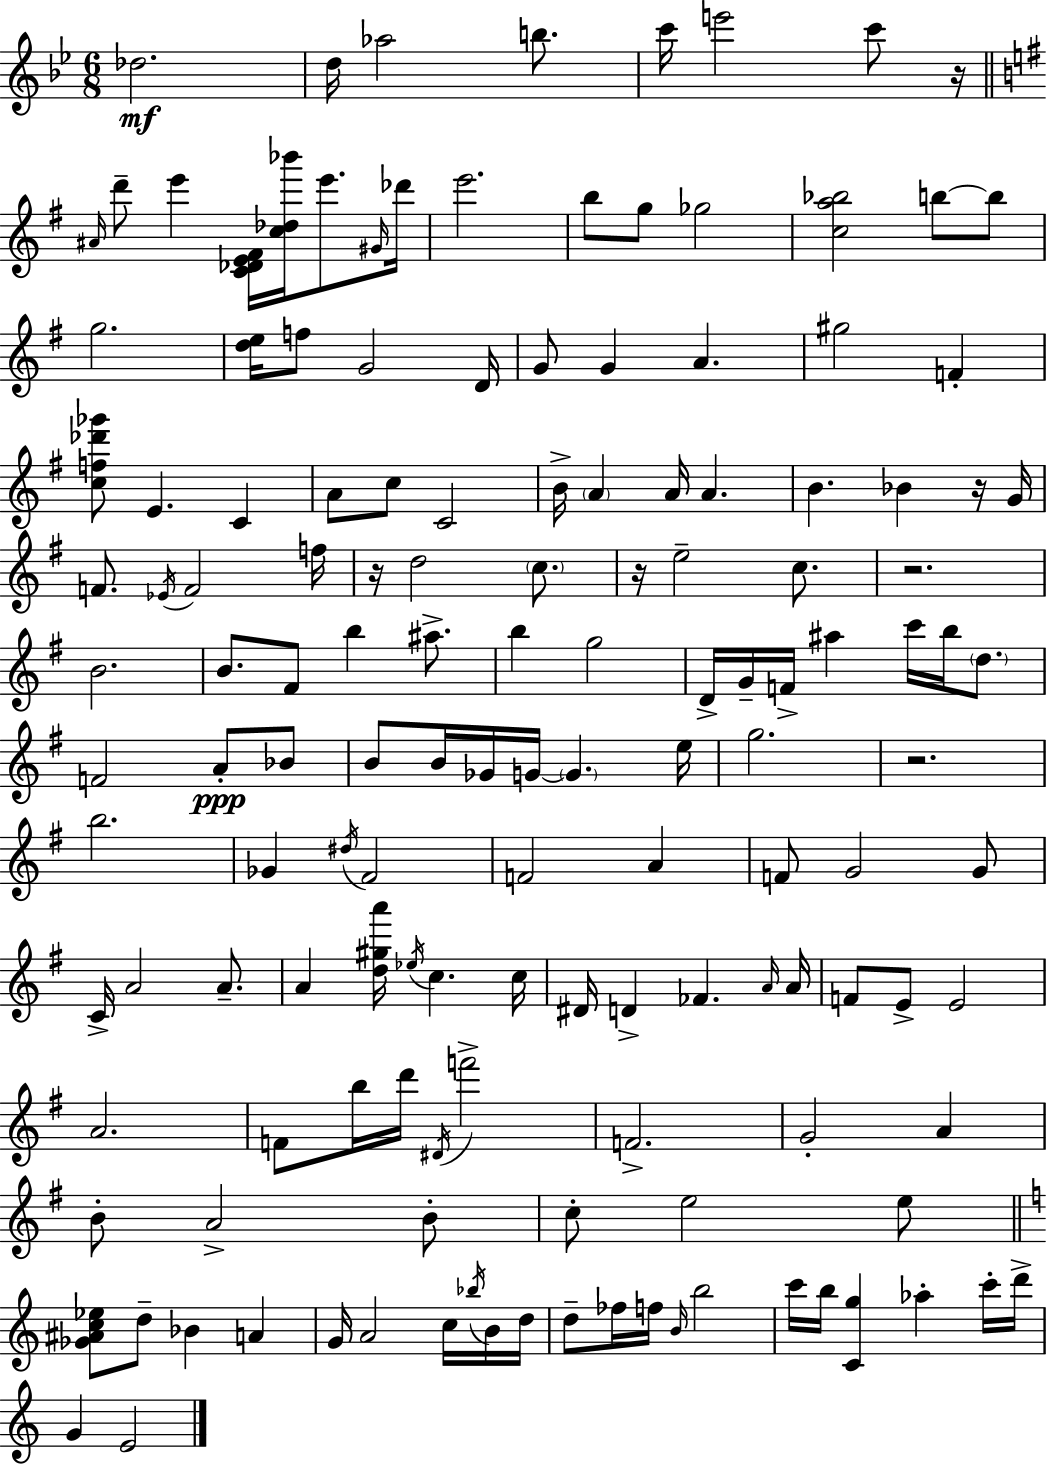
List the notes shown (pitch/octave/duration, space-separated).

Db5/h. D5/s Ab5/h B5/e. C6/s E6/h C6/e R/s {A#4/s} D6/e E6/q [C4,Db4,E4,F#4]/s [C5,Db5,Bb6]/s E6/e. {G#4/s} Db6/s E6/h. B5/e G5/e Gb5/h [C5,A5,Bb5]/h B5/e B5/e G5/h. [D5,E5]/s F5/e G4/h D4/s G4/e G4/q A4/q. G#5/h F4/q [C5,F5,Db6,Gb6]/e E4/q. C4/q A4/e C5/e C4/h B4/s A4/q A4/s A4/q. B4/q. Bb4/q R/s G4/s F4/e. {Eb4/s} F4/h F5/s R/s D5/h C5/e. R/s E5/h C5/e. R/h. B4/h. B4/e. F#4/e B5/q A#5/e. B5/q G5/h D4/s G4/s F4/s A#5/q C6/s B5/s D5/e. F4/h A4/e Bb4/e B4/e B4/s Gb4/s G4/s G4/q. E5/s G5/h. R/h. B5/h. Gb4/q {D#5/s} F#4/h F4/h A4/q F4/e G4/h G4/e C4/s A4/h A4/e. A4/q [D5,G#5,A6]/s {Eb5/s} C5/q. C5/s D#4/s D4/q Fb4/q. {A4/s} A4/s F4/e E4/e E4/h A4/h. F4/e B5/s D6/s {D#4/s} F6/h F4/h. G4/h A4/q B4/e A4/h B4/e C5/e E5/h E5/e [Gb4,A#4,C5,Eb5]/e D5/e Bb4/q A4/q G4/s A4/h C5/s {Bb5/s} B4/s D5/s D5/e Fb5/s F5/s {B4/s} B5/h C6/s B5/s [C4,G5]/q Ab5/q C6/s D6/s G4/q E4/h